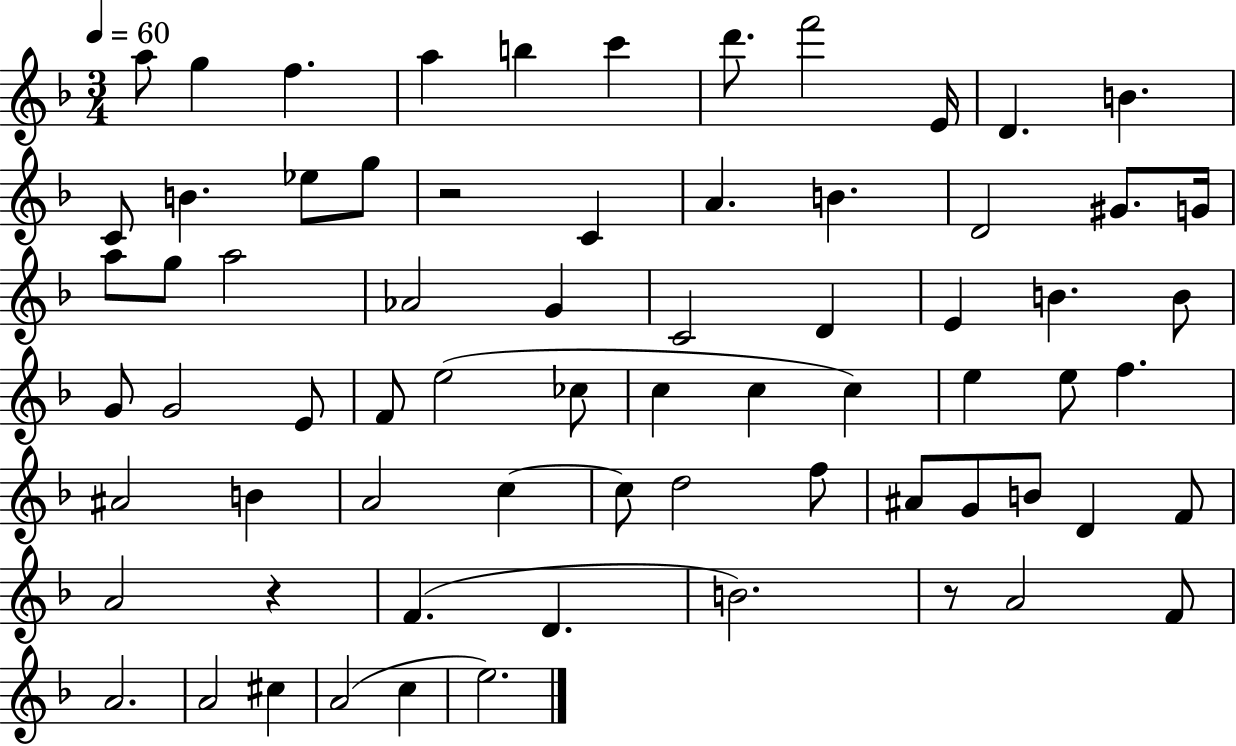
X:1
T:
M:3/4
L:1/8
Q:1/4=60
K:F
a g2 f3 | a2 =b2 c'2 | d'3/2 f'4 E/2 | D3 =B3 |
C =B3 _e g | z4 C2 | A3 =B3 | D4 ^G3/2 =G/2 |
a g a4 | _A4 G2 | C4 D2 | E2 =B3 =B |
G G4 E | F (e4 _c | c2 c2 c2) | e2 e f3 |
^A4 =B2 | A4 c2- | c d4 f | ^A G =B D2 F |
A4 z2 | (F3 D3 | =B6) | z A4 F |
A6 | A4 ^c2 | (A4 c2 | e6) |]